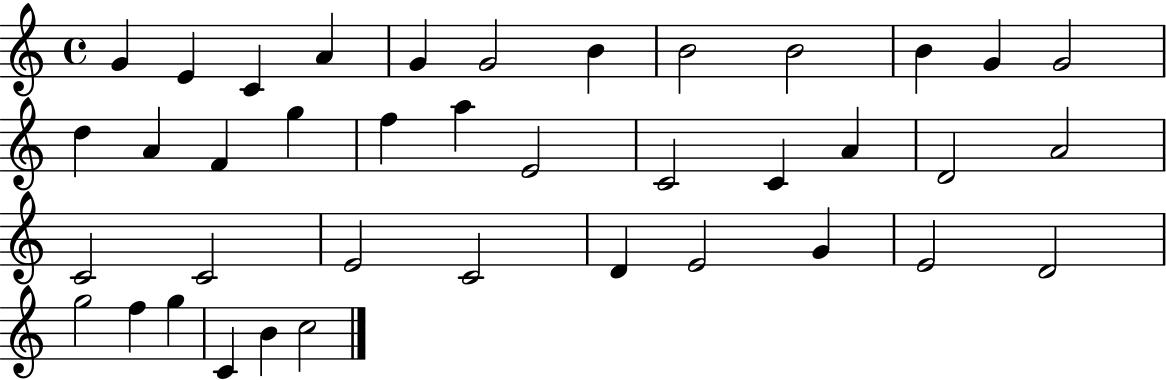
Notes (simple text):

G4/q E4/q C4/q A4/q G4/q G4/h B4/q B4/h B4/h B4/q G4/q G4/h D5/q A4/q F4/q G5/q F5/q A5/q E4/h C4/h C4/q A4/q D4/h A4/h C4/h C4/h E4/h C4/h D4/q E4/h G4/q E4/h D4/h G5/h F5/q G5/q C4/q B4/q C5/h